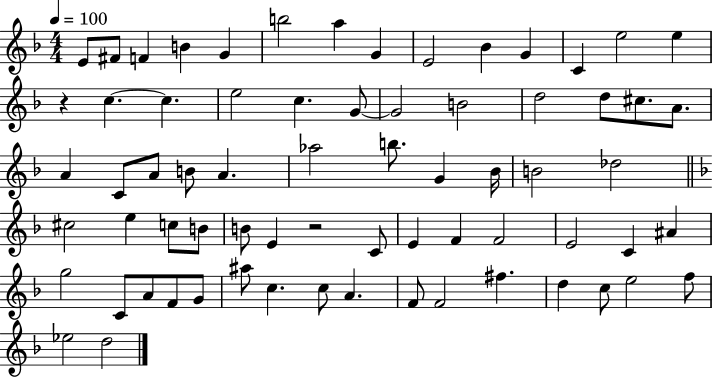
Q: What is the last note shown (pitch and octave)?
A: D5